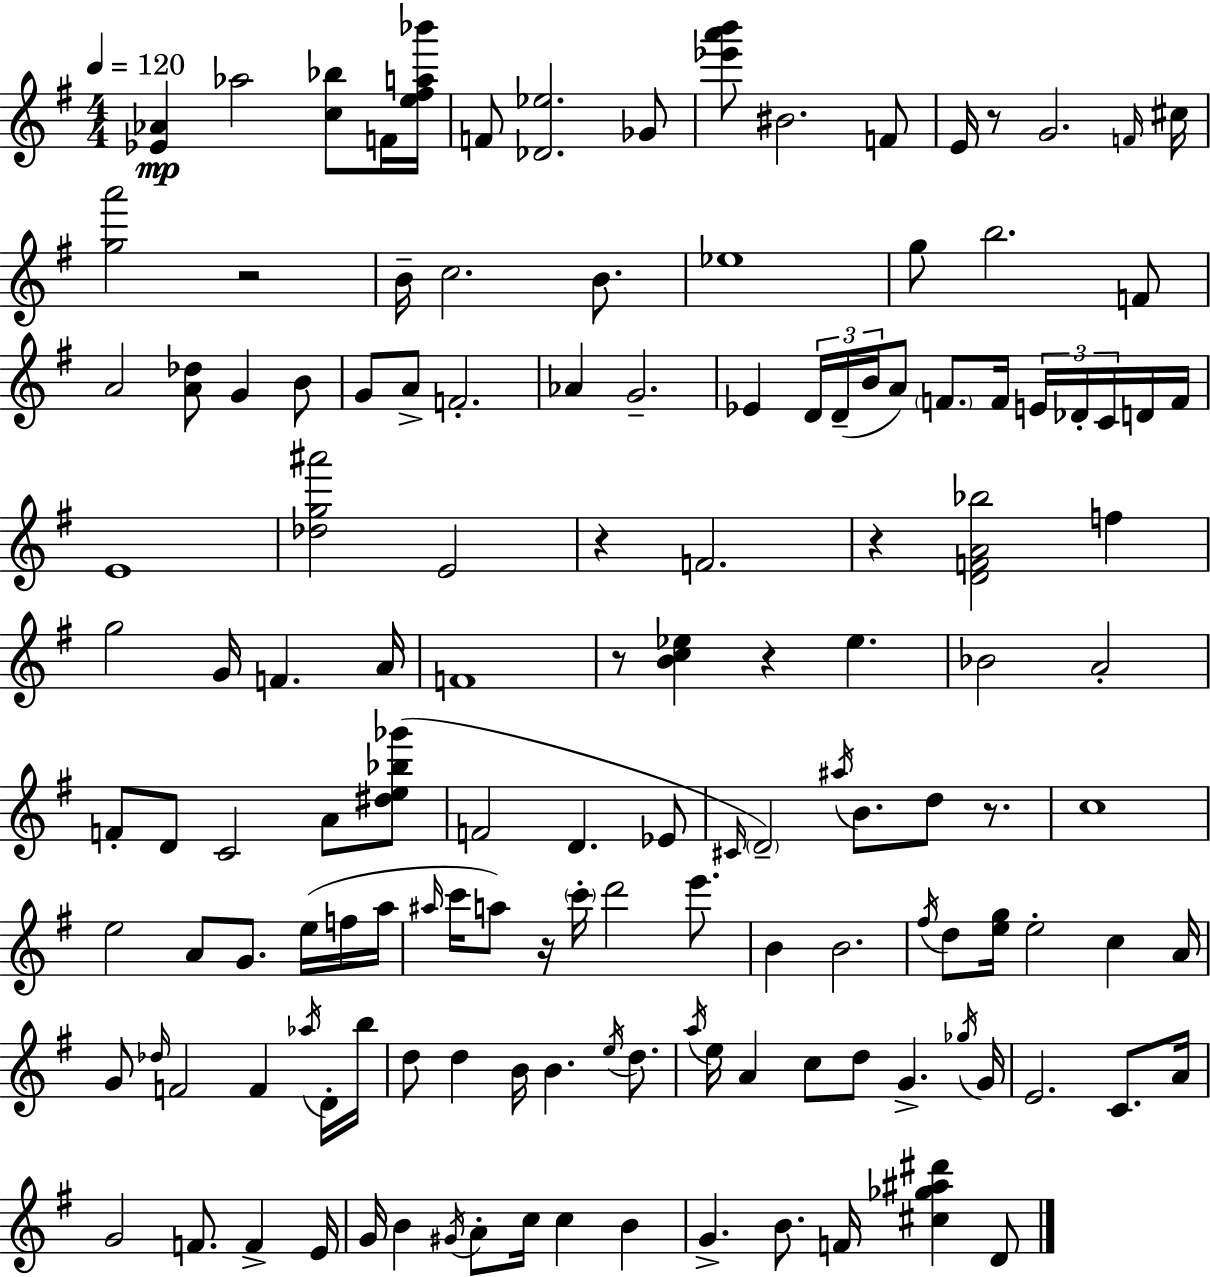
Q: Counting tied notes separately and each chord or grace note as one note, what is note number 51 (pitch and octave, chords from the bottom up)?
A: G5